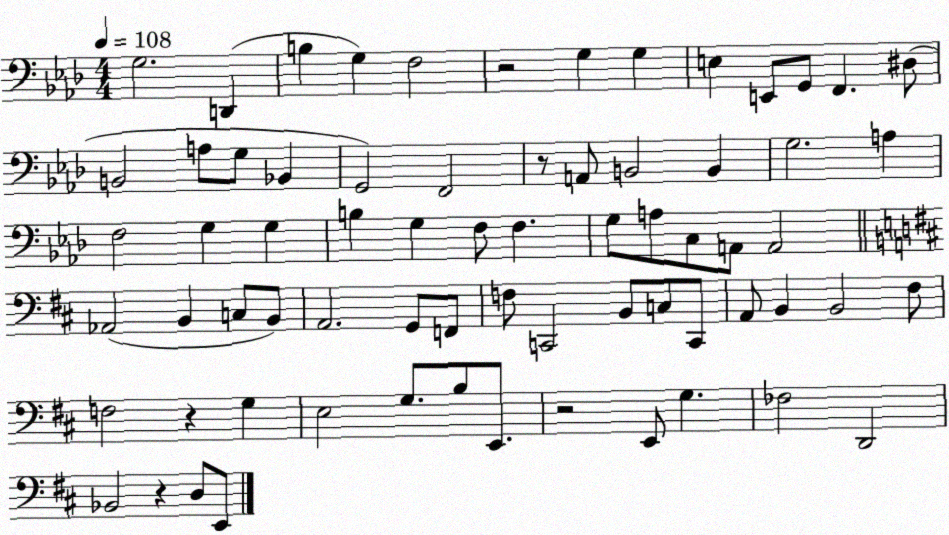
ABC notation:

X:1
T:
M:4/4
L:1/8
Q:1/4=108
K:Ab clef=bass
G,6 (=D,,2 | =B,2 G,2) F,4 | z4 G,2 G,2 | =E,2 =E,, G,, F,,3 (^D, |
=B,,4 =A, G, _B,,2 | G,,4) F,,4 | z =A,, =B,,4 =B,,2 | G,6 =A,2 |
F,4 G,2 G,2 | =B,2 G,2 F, F,3 | G, =A, C, =A,, =A,,4 ||
K:D clef=bass
(_A,,4 B,,2 =C, B,,) | A,,6 G,, =F,, | =F, =C,,4 B,, =C, =C,, | A,, B,,2 B,,4 F, |
=F,4 z2 G,2 | E,4 G,3/2 B, E,,3/2 | z4 E,, G,3 | _F,4 D,,4 |
_B,,4 z2 D, E,, |]